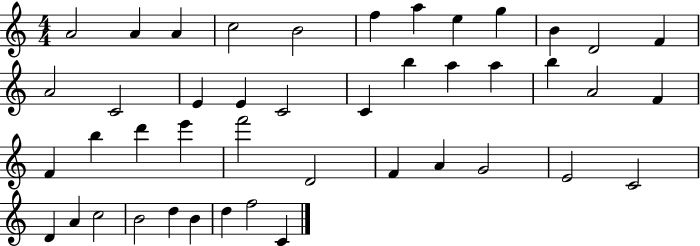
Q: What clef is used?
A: treble